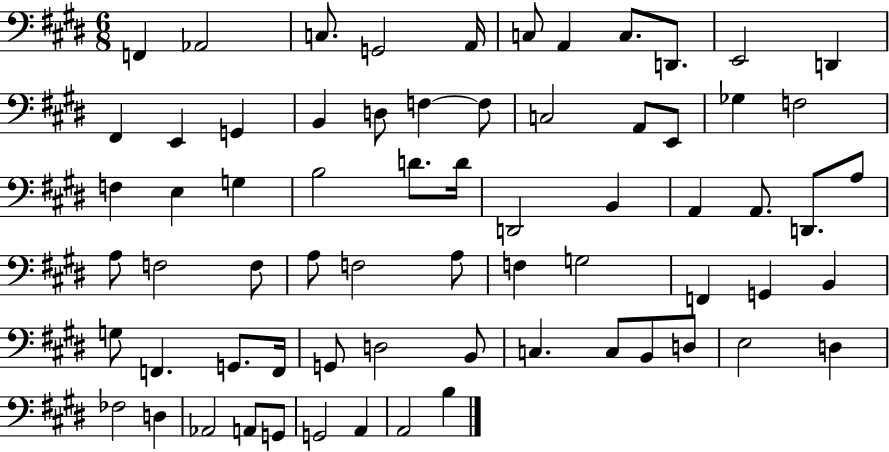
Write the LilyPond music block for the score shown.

{
  \clef bass
  \numericTimeSignature
  \time 6/8
  \key e \major
  f,4 aes,2 | c8. g,2 a,16 | c8 a,4 c8. d,8. | e,2 d,4 | \break fis,4 e,4 g,4 | b,4 d8 f4~ f8 | c2 a,8 e,8 | ges4 f2 | \break f4 e4 g4 | b2 d'8. d'16 | d,2 b,4 | a,4 a,8. d,8. a8 | \break a8 f2 f8 | a8 f2 a8 | f4 g2 | f,4 g,4 b,4 | \break g8 f,4. g,8. f,16 | g,8 d2 b,8 | c4. c8 b,8 d8 | e2 d4 | \break fes2 d4 | aes,2 a,8 g,8 | g,2 a,4 | a,2 b4 | \break \bar "|."
}